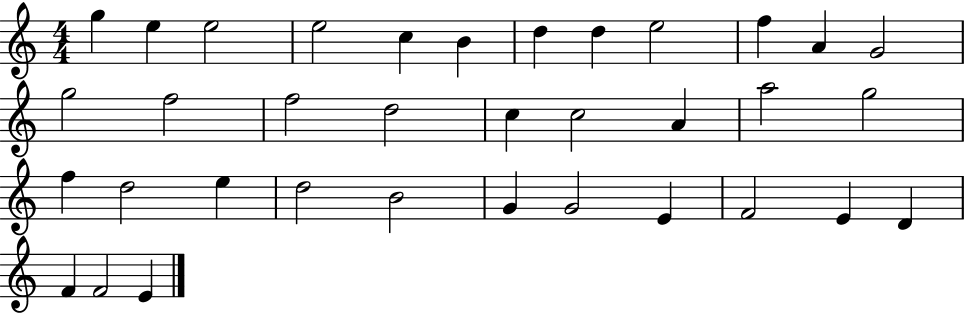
G5/q E5/q E5/h E5/h C5/q B4/q D5/q D5/q E5/h F5/q A4/q G4/h G5/h F5/h F5/h D5/h C5/q C5/h A4/q A5/h G5/h F5/q D5/h E5/q D5/h B4/h G4/q G4/h E4/q F4/h E4/q D4/q F4/q F4/h E4/q